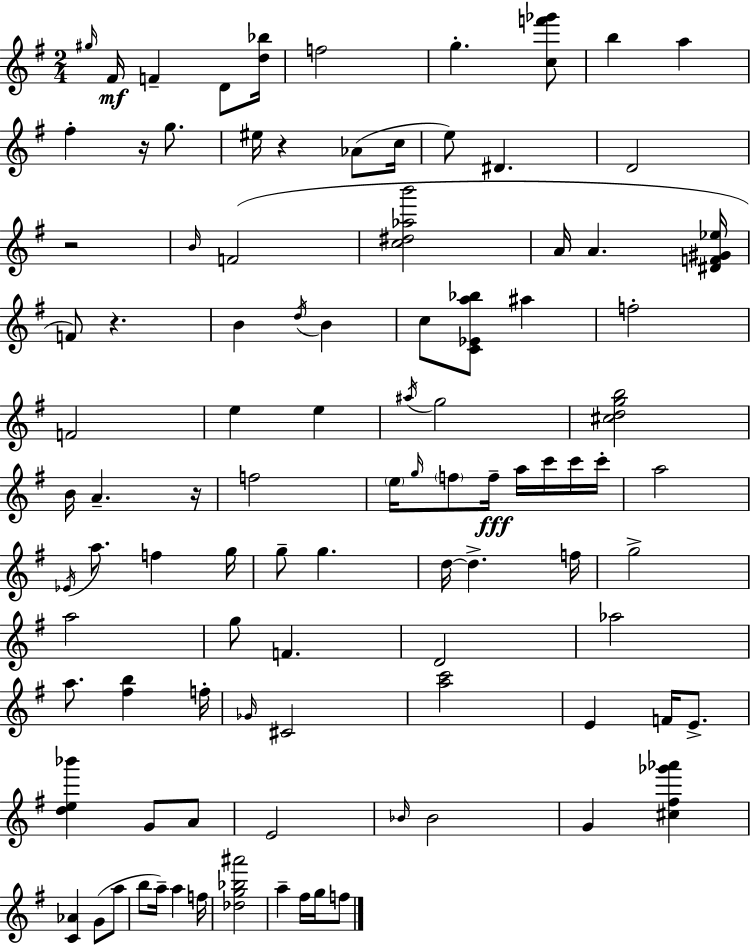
{
  \clef treble
  \numericTimeSignature
  \time 2/4
  \key e \minor
  \grace { gis''16 }\mf fis'16 f'4-- d'8 <d'' bes''>16 | f''2 | g''4.-. <c'' f''' ges'''>8 | b''4 a''4 | \break fis''4-. r16 g''8. | eis''16 r4 aes'8( c''16 | e''8) dis'4. | d'2 | \break r2 | \grace { b'16 } f'2( | <c'' dis'' aes'' b'''>2 | a'16 a'4. <dis' f' gis' ees''>16 | \break f'8) r4. | b'4 \acciaccatura { d''16 } b'4 | c''8 <c' ees' a'' bes''>8 ais''4 | f''2-. | \break f'2 | e''4 e''4 | \acciaccatura { ais''16 } g''2 | <cis'' d'' g'' b''>2 | \break b'16 a'4.-- r16 | f''2 | \parenthesize e''16 \grace { g''16 } \parenthesize f''8 f''16--\fff a''16 c'''16 c'''16 c'''16-. | a''2 | \break \acciaccatura { ees'16 } a''8. f''4 g''16 | g''8-- g''4. | d''16~ d''4.-> f''16 | g''2-> | \break a''2 | g''8 f'4. | d'2 | aes''2 | \break a''8. <fis'' b''>4 f''16-. | \grace { ges'16 } cis'2 | <a'' c'''>2 | e'4 f'16 e'8.-> | \break <d'' e'' bes'''>4 g'8 a'8 | e'2 | \grace { bes'16 } bes'2 | g'4 <cis'' fis'' ges''' aes'''>4 | \break <c' aes'>4 g'8( a''8 | b''8 a''16--) a''4 f''16 | <des'' g'' bes'' ais'''>2 | a''4-- fis''16 g''16 f''8 | \break \bar "|."
}